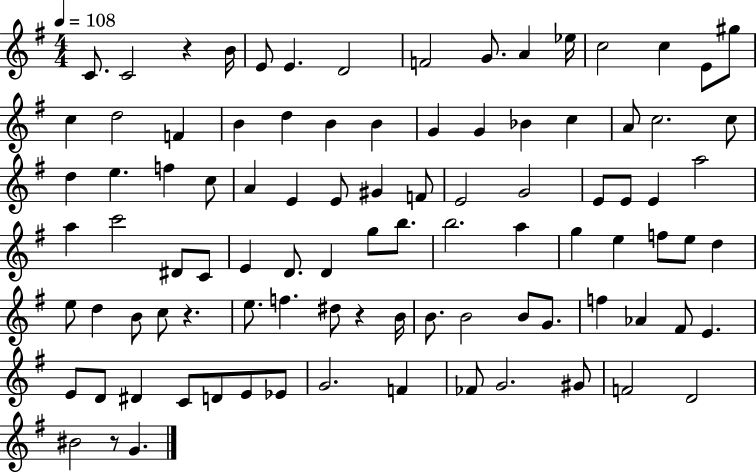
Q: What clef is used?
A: treble